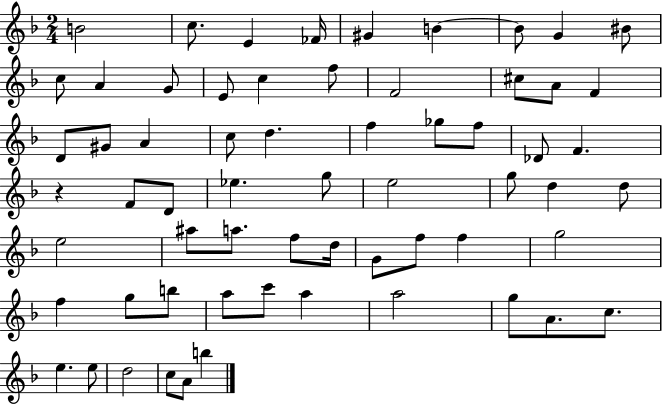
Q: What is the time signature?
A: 2/4